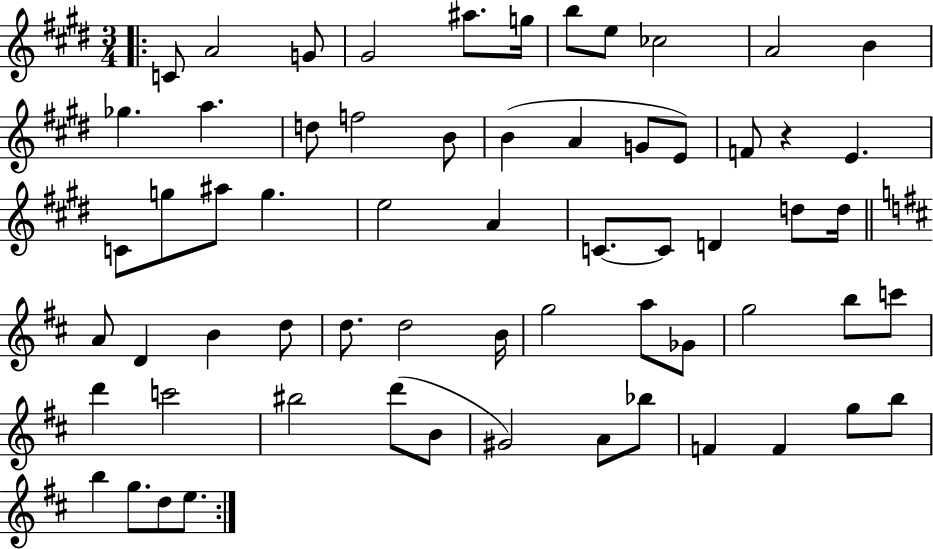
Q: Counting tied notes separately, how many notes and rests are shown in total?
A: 63